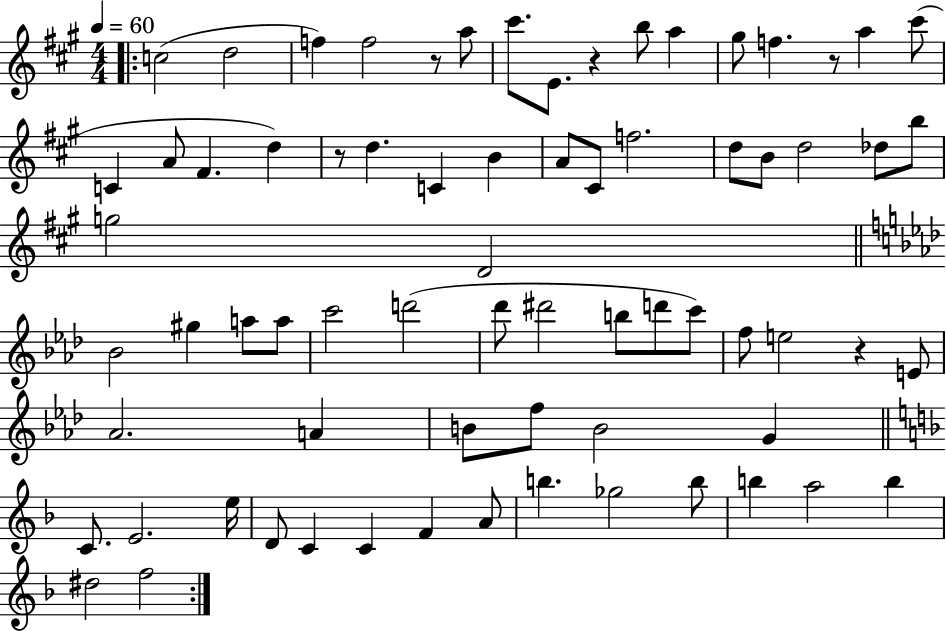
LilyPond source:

{
  \clef treble
  \numericTimeSignature
  \time 4/4
  \key a \major
  \tempo 4 = 60
  \repeat volta 2 { \bar ".|:" c''2( d''2 | f''4) f''2 r8 a''8 | cis'''8. e'8. r4 b''8 a''4 | gis''8 f''4. r8 a''4 cis'''8( | \break c'4 a'8 fis'4. d''4) | r8 d''4. c'4 b'4 | a'8 cis'8 f''2. | d''8 b'8 d''2 des''8 b''8 | \break g''2 d'2 | \bar "||" \break \key f \minor bes'2 gis''4 a''8 a''8 | c'''2 d'''2( | des'''8 dis'''2 b''8 d'''8 c'''8) | f''8 e''2 r4 e'8 | \break aes'2. a'4 | b'8 f''8 b'2 g'4 | \bar "||" \break \key d \minor c'8. e'2. e''16 | d'8 c'4 c'4 f'4 a'8 | b''4. ges''2 b''8 | b''4 a''2 b''4 | \break dis''2 f''2 | }
}